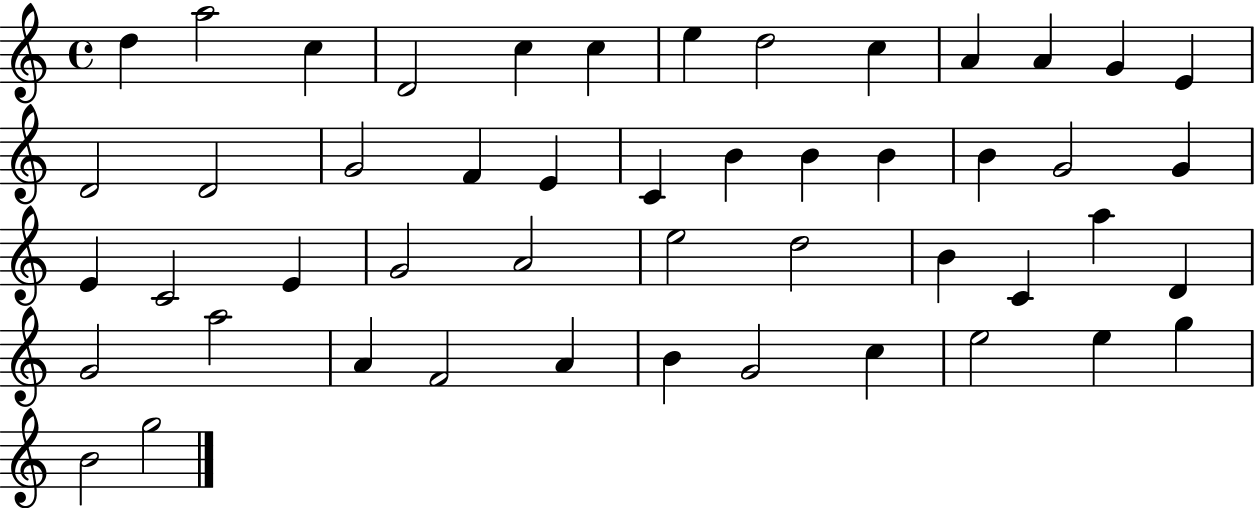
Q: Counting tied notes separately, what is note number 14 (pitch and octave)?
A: D4